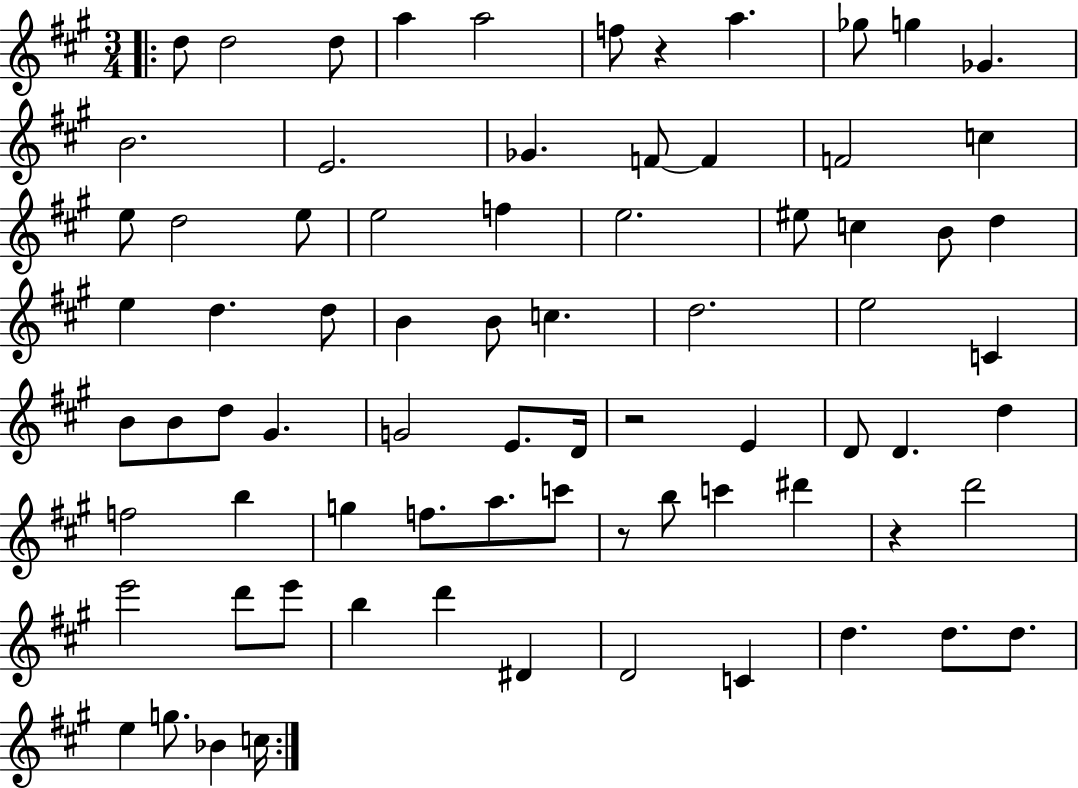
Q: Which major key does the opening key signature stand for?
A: A major